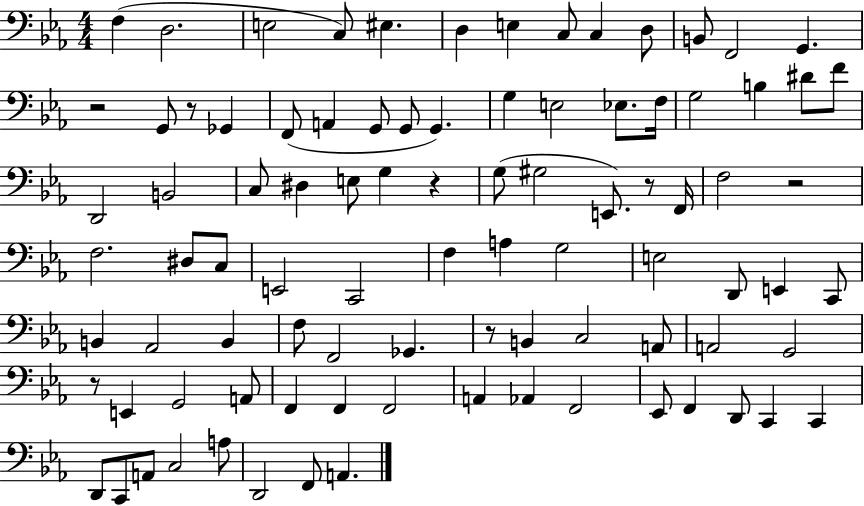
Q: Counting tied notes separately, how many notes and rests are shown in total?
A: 91